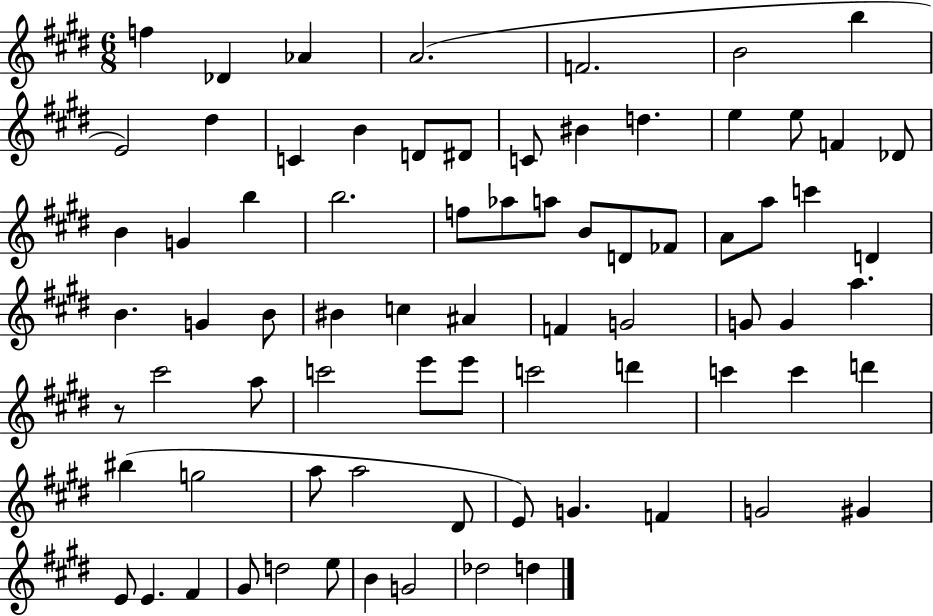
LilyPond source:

{
  \clef treble
  \numericTimeSignature
  \time 6/8
  \key e \major
  f''4 des'4 aes'4 | a'2.( | f'2. | b'2 b''4 | \break e'2) dis''4 | c'4 b'4 d'8 dis'8 | c'8 bis'4 d''4. | e''4 e''8 f'4 des'8 | \break b'4 g'4 b''4 | b''2. | f''8 aes''8 a''8 b'8 d'8 fes'8 | a'8 a''8 c'''4 d'4 | \break b'4. g'4 b'8 | bis'4 c''4 ais'4 | f'4 g'2 | g'8 g'4 a''4. | \break r8 cis'''2 a''8 | c'''2 e'''8 e'''8 | c'''2 d'''4 | c'''4 c'''4 d'''4 | \break bis''4( g''2 | a''8 a''2 dis'8 | e'8) g'4. f'4 | g'2 gis'4 | \break e'8 e'4. fis'4 | gis'8 d''2 e''8 | b'4 g'2 | des''2 d''4 | \break \bar "|."
}